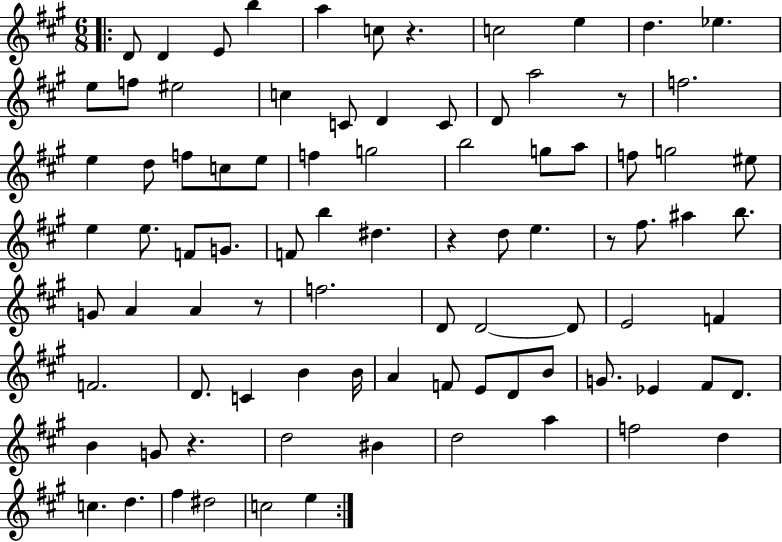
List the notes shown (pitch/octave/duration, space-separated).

D4/e D4/q E4/e B5/q A5/q C5/e R/q. C5/h E5/q D5/q. Eb5/q. E5/e F5/e E#5/h C5/q C4/e D4/q C4/e D4/e A5/h R/e F5/h. E5/q D5/e F5/e C5/e E5/e F5/q G5/h B5/h G5/e A5/e F5/e G5/h E#5/e E5/q E5/e. F4/e G4/e. F4/e B5/q D#5/q. R/q D5/e E5/q. R/e F#5/e. A#5/q B5/e. G4/e A4/q A4/q R/e F5/h. D4/e D4/h D4/e E4/h F4/q F4/h. D4/e. C4/q B4/q B4/s A4/q F4/e E4/e D4/e B4/e G4/e. Eb4/q F#4/e D4/e. B4/q G4/e R/q. D5/h B#4/q D5/h A5/q F5/h D5/q C5/q. D5/q. F#5/q D#5/h C5/h E5/q